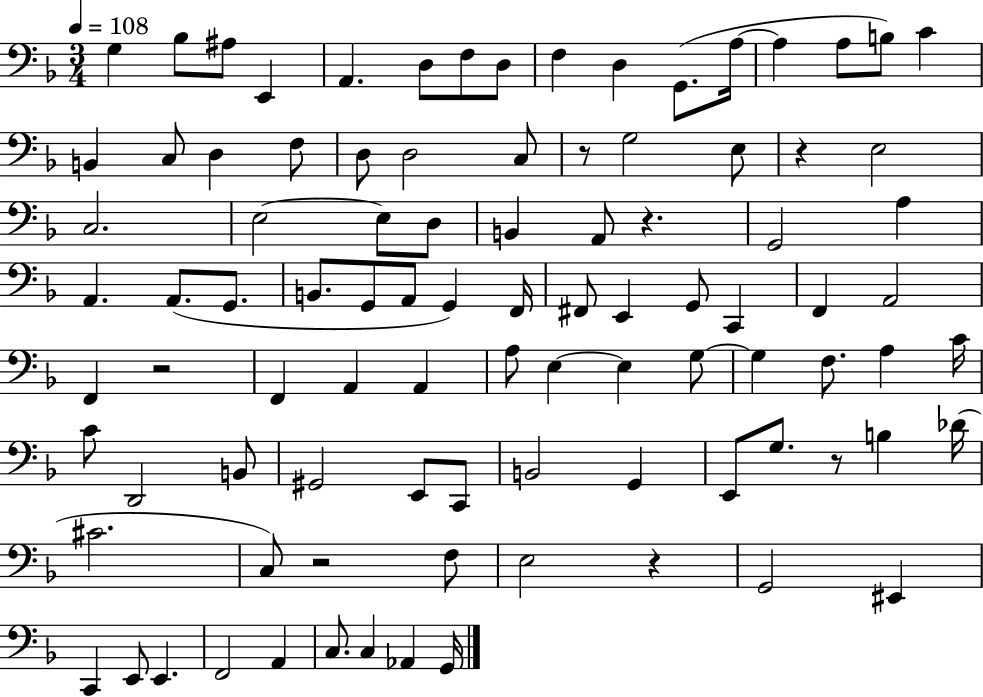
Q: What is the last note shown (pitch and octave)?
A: G2